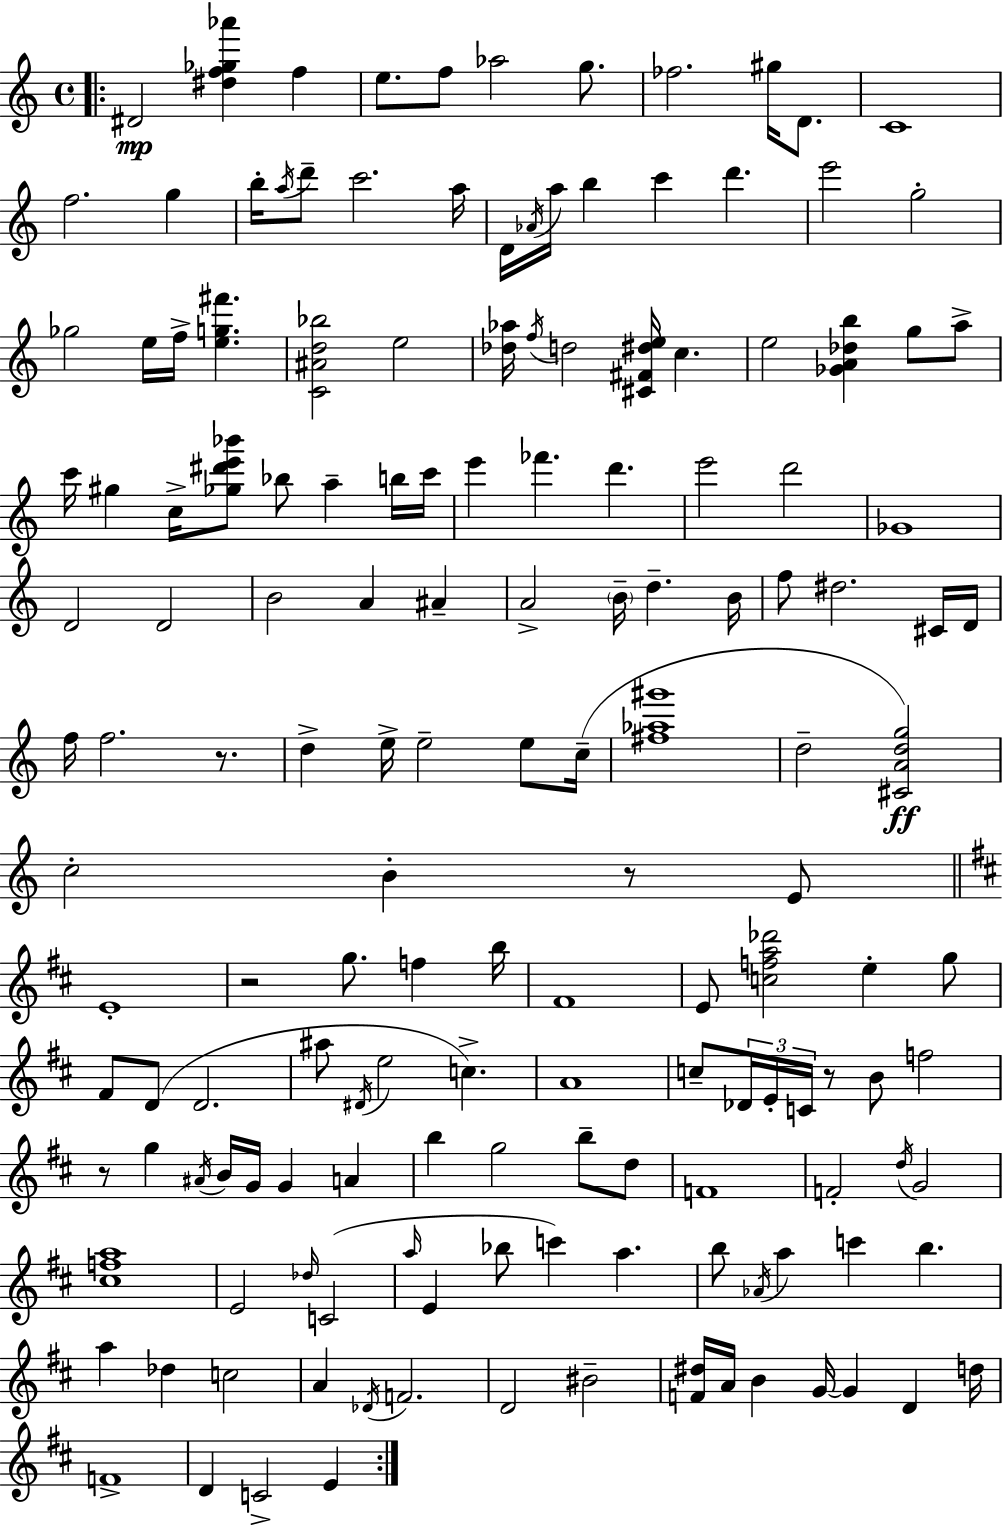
D#4/h [D#5,F5,Gb5,Ab6]/q F5/q E5/e. F5/e Ab5/h G5/e. Fb5/h. G#5/s D4/e. C4/w F5/h. G5/q B5/s {A5/s} D6/e C6/h. A5/s D4/s {Ab4/s} A5/s B5/q C6/q D6/q. E6/h G5/h Gb5/h E5/s F5/s [E5,G5,F#6]/q. [C4,A#4,D5,Bb5]/h E5/h [Db5,Ab5]/s {F5/s} D5/h [C#4,F#4,D#5,E5]/s C5/q. E5/h [Gb4,A4,Db5,B5]/q G5/e A5/e C6/s G#5/q C5/s [Gb5,D#6,E6,Bb6]/e Bb5/e A5/q B5/s C6/s E6/q Fb6/q. D6/q. E6/h D6/h Gb4/w D4/h D4/h B4/h A4/q A#4/q A4/h B4/s D5/q. B4/s F5/e D#5/h. C#4/s D4/s F5/s F5/h. R/e. D5/q E5/s E5/h E5/e C5/s [F#5,Ab5,G#6]/w D5/h [C#4,A4,D5,G5]/h C5/h B4/q R/e E4/e E4/w R/h G5/e. F5/q B5/s F#4/w E4/e [C5,F5,A5,Db6]/h E5/q G5/e F#4/e D4/e D4/h. A#5/e {D#4/s} E5/h C5/q. A4/w C5/e 3(Db4/s E4/s C4/s) R/e B4/e F5/h R/e G5/q {A#4/s} B4/s G4/s G4/q A4/q B5/q G5/h B5/e D5/e F4/w F4/h {D5/s} G4/h [C#5,F5,A5]/w E4/h {Db5/s} C4/h {A5/s} E4/q Bb5/e C6/q A5/q. B5/e {Ab4/s} A5/q C6/q B5/q. A5/q Db5/q C5/h A4/q {Db4/s} F4/h. D4/h B#4/h [F4,D#5]/s A4/s B4/q G4/s G4/q D4/q D5/s F4/w D4/q C4/h E4/q